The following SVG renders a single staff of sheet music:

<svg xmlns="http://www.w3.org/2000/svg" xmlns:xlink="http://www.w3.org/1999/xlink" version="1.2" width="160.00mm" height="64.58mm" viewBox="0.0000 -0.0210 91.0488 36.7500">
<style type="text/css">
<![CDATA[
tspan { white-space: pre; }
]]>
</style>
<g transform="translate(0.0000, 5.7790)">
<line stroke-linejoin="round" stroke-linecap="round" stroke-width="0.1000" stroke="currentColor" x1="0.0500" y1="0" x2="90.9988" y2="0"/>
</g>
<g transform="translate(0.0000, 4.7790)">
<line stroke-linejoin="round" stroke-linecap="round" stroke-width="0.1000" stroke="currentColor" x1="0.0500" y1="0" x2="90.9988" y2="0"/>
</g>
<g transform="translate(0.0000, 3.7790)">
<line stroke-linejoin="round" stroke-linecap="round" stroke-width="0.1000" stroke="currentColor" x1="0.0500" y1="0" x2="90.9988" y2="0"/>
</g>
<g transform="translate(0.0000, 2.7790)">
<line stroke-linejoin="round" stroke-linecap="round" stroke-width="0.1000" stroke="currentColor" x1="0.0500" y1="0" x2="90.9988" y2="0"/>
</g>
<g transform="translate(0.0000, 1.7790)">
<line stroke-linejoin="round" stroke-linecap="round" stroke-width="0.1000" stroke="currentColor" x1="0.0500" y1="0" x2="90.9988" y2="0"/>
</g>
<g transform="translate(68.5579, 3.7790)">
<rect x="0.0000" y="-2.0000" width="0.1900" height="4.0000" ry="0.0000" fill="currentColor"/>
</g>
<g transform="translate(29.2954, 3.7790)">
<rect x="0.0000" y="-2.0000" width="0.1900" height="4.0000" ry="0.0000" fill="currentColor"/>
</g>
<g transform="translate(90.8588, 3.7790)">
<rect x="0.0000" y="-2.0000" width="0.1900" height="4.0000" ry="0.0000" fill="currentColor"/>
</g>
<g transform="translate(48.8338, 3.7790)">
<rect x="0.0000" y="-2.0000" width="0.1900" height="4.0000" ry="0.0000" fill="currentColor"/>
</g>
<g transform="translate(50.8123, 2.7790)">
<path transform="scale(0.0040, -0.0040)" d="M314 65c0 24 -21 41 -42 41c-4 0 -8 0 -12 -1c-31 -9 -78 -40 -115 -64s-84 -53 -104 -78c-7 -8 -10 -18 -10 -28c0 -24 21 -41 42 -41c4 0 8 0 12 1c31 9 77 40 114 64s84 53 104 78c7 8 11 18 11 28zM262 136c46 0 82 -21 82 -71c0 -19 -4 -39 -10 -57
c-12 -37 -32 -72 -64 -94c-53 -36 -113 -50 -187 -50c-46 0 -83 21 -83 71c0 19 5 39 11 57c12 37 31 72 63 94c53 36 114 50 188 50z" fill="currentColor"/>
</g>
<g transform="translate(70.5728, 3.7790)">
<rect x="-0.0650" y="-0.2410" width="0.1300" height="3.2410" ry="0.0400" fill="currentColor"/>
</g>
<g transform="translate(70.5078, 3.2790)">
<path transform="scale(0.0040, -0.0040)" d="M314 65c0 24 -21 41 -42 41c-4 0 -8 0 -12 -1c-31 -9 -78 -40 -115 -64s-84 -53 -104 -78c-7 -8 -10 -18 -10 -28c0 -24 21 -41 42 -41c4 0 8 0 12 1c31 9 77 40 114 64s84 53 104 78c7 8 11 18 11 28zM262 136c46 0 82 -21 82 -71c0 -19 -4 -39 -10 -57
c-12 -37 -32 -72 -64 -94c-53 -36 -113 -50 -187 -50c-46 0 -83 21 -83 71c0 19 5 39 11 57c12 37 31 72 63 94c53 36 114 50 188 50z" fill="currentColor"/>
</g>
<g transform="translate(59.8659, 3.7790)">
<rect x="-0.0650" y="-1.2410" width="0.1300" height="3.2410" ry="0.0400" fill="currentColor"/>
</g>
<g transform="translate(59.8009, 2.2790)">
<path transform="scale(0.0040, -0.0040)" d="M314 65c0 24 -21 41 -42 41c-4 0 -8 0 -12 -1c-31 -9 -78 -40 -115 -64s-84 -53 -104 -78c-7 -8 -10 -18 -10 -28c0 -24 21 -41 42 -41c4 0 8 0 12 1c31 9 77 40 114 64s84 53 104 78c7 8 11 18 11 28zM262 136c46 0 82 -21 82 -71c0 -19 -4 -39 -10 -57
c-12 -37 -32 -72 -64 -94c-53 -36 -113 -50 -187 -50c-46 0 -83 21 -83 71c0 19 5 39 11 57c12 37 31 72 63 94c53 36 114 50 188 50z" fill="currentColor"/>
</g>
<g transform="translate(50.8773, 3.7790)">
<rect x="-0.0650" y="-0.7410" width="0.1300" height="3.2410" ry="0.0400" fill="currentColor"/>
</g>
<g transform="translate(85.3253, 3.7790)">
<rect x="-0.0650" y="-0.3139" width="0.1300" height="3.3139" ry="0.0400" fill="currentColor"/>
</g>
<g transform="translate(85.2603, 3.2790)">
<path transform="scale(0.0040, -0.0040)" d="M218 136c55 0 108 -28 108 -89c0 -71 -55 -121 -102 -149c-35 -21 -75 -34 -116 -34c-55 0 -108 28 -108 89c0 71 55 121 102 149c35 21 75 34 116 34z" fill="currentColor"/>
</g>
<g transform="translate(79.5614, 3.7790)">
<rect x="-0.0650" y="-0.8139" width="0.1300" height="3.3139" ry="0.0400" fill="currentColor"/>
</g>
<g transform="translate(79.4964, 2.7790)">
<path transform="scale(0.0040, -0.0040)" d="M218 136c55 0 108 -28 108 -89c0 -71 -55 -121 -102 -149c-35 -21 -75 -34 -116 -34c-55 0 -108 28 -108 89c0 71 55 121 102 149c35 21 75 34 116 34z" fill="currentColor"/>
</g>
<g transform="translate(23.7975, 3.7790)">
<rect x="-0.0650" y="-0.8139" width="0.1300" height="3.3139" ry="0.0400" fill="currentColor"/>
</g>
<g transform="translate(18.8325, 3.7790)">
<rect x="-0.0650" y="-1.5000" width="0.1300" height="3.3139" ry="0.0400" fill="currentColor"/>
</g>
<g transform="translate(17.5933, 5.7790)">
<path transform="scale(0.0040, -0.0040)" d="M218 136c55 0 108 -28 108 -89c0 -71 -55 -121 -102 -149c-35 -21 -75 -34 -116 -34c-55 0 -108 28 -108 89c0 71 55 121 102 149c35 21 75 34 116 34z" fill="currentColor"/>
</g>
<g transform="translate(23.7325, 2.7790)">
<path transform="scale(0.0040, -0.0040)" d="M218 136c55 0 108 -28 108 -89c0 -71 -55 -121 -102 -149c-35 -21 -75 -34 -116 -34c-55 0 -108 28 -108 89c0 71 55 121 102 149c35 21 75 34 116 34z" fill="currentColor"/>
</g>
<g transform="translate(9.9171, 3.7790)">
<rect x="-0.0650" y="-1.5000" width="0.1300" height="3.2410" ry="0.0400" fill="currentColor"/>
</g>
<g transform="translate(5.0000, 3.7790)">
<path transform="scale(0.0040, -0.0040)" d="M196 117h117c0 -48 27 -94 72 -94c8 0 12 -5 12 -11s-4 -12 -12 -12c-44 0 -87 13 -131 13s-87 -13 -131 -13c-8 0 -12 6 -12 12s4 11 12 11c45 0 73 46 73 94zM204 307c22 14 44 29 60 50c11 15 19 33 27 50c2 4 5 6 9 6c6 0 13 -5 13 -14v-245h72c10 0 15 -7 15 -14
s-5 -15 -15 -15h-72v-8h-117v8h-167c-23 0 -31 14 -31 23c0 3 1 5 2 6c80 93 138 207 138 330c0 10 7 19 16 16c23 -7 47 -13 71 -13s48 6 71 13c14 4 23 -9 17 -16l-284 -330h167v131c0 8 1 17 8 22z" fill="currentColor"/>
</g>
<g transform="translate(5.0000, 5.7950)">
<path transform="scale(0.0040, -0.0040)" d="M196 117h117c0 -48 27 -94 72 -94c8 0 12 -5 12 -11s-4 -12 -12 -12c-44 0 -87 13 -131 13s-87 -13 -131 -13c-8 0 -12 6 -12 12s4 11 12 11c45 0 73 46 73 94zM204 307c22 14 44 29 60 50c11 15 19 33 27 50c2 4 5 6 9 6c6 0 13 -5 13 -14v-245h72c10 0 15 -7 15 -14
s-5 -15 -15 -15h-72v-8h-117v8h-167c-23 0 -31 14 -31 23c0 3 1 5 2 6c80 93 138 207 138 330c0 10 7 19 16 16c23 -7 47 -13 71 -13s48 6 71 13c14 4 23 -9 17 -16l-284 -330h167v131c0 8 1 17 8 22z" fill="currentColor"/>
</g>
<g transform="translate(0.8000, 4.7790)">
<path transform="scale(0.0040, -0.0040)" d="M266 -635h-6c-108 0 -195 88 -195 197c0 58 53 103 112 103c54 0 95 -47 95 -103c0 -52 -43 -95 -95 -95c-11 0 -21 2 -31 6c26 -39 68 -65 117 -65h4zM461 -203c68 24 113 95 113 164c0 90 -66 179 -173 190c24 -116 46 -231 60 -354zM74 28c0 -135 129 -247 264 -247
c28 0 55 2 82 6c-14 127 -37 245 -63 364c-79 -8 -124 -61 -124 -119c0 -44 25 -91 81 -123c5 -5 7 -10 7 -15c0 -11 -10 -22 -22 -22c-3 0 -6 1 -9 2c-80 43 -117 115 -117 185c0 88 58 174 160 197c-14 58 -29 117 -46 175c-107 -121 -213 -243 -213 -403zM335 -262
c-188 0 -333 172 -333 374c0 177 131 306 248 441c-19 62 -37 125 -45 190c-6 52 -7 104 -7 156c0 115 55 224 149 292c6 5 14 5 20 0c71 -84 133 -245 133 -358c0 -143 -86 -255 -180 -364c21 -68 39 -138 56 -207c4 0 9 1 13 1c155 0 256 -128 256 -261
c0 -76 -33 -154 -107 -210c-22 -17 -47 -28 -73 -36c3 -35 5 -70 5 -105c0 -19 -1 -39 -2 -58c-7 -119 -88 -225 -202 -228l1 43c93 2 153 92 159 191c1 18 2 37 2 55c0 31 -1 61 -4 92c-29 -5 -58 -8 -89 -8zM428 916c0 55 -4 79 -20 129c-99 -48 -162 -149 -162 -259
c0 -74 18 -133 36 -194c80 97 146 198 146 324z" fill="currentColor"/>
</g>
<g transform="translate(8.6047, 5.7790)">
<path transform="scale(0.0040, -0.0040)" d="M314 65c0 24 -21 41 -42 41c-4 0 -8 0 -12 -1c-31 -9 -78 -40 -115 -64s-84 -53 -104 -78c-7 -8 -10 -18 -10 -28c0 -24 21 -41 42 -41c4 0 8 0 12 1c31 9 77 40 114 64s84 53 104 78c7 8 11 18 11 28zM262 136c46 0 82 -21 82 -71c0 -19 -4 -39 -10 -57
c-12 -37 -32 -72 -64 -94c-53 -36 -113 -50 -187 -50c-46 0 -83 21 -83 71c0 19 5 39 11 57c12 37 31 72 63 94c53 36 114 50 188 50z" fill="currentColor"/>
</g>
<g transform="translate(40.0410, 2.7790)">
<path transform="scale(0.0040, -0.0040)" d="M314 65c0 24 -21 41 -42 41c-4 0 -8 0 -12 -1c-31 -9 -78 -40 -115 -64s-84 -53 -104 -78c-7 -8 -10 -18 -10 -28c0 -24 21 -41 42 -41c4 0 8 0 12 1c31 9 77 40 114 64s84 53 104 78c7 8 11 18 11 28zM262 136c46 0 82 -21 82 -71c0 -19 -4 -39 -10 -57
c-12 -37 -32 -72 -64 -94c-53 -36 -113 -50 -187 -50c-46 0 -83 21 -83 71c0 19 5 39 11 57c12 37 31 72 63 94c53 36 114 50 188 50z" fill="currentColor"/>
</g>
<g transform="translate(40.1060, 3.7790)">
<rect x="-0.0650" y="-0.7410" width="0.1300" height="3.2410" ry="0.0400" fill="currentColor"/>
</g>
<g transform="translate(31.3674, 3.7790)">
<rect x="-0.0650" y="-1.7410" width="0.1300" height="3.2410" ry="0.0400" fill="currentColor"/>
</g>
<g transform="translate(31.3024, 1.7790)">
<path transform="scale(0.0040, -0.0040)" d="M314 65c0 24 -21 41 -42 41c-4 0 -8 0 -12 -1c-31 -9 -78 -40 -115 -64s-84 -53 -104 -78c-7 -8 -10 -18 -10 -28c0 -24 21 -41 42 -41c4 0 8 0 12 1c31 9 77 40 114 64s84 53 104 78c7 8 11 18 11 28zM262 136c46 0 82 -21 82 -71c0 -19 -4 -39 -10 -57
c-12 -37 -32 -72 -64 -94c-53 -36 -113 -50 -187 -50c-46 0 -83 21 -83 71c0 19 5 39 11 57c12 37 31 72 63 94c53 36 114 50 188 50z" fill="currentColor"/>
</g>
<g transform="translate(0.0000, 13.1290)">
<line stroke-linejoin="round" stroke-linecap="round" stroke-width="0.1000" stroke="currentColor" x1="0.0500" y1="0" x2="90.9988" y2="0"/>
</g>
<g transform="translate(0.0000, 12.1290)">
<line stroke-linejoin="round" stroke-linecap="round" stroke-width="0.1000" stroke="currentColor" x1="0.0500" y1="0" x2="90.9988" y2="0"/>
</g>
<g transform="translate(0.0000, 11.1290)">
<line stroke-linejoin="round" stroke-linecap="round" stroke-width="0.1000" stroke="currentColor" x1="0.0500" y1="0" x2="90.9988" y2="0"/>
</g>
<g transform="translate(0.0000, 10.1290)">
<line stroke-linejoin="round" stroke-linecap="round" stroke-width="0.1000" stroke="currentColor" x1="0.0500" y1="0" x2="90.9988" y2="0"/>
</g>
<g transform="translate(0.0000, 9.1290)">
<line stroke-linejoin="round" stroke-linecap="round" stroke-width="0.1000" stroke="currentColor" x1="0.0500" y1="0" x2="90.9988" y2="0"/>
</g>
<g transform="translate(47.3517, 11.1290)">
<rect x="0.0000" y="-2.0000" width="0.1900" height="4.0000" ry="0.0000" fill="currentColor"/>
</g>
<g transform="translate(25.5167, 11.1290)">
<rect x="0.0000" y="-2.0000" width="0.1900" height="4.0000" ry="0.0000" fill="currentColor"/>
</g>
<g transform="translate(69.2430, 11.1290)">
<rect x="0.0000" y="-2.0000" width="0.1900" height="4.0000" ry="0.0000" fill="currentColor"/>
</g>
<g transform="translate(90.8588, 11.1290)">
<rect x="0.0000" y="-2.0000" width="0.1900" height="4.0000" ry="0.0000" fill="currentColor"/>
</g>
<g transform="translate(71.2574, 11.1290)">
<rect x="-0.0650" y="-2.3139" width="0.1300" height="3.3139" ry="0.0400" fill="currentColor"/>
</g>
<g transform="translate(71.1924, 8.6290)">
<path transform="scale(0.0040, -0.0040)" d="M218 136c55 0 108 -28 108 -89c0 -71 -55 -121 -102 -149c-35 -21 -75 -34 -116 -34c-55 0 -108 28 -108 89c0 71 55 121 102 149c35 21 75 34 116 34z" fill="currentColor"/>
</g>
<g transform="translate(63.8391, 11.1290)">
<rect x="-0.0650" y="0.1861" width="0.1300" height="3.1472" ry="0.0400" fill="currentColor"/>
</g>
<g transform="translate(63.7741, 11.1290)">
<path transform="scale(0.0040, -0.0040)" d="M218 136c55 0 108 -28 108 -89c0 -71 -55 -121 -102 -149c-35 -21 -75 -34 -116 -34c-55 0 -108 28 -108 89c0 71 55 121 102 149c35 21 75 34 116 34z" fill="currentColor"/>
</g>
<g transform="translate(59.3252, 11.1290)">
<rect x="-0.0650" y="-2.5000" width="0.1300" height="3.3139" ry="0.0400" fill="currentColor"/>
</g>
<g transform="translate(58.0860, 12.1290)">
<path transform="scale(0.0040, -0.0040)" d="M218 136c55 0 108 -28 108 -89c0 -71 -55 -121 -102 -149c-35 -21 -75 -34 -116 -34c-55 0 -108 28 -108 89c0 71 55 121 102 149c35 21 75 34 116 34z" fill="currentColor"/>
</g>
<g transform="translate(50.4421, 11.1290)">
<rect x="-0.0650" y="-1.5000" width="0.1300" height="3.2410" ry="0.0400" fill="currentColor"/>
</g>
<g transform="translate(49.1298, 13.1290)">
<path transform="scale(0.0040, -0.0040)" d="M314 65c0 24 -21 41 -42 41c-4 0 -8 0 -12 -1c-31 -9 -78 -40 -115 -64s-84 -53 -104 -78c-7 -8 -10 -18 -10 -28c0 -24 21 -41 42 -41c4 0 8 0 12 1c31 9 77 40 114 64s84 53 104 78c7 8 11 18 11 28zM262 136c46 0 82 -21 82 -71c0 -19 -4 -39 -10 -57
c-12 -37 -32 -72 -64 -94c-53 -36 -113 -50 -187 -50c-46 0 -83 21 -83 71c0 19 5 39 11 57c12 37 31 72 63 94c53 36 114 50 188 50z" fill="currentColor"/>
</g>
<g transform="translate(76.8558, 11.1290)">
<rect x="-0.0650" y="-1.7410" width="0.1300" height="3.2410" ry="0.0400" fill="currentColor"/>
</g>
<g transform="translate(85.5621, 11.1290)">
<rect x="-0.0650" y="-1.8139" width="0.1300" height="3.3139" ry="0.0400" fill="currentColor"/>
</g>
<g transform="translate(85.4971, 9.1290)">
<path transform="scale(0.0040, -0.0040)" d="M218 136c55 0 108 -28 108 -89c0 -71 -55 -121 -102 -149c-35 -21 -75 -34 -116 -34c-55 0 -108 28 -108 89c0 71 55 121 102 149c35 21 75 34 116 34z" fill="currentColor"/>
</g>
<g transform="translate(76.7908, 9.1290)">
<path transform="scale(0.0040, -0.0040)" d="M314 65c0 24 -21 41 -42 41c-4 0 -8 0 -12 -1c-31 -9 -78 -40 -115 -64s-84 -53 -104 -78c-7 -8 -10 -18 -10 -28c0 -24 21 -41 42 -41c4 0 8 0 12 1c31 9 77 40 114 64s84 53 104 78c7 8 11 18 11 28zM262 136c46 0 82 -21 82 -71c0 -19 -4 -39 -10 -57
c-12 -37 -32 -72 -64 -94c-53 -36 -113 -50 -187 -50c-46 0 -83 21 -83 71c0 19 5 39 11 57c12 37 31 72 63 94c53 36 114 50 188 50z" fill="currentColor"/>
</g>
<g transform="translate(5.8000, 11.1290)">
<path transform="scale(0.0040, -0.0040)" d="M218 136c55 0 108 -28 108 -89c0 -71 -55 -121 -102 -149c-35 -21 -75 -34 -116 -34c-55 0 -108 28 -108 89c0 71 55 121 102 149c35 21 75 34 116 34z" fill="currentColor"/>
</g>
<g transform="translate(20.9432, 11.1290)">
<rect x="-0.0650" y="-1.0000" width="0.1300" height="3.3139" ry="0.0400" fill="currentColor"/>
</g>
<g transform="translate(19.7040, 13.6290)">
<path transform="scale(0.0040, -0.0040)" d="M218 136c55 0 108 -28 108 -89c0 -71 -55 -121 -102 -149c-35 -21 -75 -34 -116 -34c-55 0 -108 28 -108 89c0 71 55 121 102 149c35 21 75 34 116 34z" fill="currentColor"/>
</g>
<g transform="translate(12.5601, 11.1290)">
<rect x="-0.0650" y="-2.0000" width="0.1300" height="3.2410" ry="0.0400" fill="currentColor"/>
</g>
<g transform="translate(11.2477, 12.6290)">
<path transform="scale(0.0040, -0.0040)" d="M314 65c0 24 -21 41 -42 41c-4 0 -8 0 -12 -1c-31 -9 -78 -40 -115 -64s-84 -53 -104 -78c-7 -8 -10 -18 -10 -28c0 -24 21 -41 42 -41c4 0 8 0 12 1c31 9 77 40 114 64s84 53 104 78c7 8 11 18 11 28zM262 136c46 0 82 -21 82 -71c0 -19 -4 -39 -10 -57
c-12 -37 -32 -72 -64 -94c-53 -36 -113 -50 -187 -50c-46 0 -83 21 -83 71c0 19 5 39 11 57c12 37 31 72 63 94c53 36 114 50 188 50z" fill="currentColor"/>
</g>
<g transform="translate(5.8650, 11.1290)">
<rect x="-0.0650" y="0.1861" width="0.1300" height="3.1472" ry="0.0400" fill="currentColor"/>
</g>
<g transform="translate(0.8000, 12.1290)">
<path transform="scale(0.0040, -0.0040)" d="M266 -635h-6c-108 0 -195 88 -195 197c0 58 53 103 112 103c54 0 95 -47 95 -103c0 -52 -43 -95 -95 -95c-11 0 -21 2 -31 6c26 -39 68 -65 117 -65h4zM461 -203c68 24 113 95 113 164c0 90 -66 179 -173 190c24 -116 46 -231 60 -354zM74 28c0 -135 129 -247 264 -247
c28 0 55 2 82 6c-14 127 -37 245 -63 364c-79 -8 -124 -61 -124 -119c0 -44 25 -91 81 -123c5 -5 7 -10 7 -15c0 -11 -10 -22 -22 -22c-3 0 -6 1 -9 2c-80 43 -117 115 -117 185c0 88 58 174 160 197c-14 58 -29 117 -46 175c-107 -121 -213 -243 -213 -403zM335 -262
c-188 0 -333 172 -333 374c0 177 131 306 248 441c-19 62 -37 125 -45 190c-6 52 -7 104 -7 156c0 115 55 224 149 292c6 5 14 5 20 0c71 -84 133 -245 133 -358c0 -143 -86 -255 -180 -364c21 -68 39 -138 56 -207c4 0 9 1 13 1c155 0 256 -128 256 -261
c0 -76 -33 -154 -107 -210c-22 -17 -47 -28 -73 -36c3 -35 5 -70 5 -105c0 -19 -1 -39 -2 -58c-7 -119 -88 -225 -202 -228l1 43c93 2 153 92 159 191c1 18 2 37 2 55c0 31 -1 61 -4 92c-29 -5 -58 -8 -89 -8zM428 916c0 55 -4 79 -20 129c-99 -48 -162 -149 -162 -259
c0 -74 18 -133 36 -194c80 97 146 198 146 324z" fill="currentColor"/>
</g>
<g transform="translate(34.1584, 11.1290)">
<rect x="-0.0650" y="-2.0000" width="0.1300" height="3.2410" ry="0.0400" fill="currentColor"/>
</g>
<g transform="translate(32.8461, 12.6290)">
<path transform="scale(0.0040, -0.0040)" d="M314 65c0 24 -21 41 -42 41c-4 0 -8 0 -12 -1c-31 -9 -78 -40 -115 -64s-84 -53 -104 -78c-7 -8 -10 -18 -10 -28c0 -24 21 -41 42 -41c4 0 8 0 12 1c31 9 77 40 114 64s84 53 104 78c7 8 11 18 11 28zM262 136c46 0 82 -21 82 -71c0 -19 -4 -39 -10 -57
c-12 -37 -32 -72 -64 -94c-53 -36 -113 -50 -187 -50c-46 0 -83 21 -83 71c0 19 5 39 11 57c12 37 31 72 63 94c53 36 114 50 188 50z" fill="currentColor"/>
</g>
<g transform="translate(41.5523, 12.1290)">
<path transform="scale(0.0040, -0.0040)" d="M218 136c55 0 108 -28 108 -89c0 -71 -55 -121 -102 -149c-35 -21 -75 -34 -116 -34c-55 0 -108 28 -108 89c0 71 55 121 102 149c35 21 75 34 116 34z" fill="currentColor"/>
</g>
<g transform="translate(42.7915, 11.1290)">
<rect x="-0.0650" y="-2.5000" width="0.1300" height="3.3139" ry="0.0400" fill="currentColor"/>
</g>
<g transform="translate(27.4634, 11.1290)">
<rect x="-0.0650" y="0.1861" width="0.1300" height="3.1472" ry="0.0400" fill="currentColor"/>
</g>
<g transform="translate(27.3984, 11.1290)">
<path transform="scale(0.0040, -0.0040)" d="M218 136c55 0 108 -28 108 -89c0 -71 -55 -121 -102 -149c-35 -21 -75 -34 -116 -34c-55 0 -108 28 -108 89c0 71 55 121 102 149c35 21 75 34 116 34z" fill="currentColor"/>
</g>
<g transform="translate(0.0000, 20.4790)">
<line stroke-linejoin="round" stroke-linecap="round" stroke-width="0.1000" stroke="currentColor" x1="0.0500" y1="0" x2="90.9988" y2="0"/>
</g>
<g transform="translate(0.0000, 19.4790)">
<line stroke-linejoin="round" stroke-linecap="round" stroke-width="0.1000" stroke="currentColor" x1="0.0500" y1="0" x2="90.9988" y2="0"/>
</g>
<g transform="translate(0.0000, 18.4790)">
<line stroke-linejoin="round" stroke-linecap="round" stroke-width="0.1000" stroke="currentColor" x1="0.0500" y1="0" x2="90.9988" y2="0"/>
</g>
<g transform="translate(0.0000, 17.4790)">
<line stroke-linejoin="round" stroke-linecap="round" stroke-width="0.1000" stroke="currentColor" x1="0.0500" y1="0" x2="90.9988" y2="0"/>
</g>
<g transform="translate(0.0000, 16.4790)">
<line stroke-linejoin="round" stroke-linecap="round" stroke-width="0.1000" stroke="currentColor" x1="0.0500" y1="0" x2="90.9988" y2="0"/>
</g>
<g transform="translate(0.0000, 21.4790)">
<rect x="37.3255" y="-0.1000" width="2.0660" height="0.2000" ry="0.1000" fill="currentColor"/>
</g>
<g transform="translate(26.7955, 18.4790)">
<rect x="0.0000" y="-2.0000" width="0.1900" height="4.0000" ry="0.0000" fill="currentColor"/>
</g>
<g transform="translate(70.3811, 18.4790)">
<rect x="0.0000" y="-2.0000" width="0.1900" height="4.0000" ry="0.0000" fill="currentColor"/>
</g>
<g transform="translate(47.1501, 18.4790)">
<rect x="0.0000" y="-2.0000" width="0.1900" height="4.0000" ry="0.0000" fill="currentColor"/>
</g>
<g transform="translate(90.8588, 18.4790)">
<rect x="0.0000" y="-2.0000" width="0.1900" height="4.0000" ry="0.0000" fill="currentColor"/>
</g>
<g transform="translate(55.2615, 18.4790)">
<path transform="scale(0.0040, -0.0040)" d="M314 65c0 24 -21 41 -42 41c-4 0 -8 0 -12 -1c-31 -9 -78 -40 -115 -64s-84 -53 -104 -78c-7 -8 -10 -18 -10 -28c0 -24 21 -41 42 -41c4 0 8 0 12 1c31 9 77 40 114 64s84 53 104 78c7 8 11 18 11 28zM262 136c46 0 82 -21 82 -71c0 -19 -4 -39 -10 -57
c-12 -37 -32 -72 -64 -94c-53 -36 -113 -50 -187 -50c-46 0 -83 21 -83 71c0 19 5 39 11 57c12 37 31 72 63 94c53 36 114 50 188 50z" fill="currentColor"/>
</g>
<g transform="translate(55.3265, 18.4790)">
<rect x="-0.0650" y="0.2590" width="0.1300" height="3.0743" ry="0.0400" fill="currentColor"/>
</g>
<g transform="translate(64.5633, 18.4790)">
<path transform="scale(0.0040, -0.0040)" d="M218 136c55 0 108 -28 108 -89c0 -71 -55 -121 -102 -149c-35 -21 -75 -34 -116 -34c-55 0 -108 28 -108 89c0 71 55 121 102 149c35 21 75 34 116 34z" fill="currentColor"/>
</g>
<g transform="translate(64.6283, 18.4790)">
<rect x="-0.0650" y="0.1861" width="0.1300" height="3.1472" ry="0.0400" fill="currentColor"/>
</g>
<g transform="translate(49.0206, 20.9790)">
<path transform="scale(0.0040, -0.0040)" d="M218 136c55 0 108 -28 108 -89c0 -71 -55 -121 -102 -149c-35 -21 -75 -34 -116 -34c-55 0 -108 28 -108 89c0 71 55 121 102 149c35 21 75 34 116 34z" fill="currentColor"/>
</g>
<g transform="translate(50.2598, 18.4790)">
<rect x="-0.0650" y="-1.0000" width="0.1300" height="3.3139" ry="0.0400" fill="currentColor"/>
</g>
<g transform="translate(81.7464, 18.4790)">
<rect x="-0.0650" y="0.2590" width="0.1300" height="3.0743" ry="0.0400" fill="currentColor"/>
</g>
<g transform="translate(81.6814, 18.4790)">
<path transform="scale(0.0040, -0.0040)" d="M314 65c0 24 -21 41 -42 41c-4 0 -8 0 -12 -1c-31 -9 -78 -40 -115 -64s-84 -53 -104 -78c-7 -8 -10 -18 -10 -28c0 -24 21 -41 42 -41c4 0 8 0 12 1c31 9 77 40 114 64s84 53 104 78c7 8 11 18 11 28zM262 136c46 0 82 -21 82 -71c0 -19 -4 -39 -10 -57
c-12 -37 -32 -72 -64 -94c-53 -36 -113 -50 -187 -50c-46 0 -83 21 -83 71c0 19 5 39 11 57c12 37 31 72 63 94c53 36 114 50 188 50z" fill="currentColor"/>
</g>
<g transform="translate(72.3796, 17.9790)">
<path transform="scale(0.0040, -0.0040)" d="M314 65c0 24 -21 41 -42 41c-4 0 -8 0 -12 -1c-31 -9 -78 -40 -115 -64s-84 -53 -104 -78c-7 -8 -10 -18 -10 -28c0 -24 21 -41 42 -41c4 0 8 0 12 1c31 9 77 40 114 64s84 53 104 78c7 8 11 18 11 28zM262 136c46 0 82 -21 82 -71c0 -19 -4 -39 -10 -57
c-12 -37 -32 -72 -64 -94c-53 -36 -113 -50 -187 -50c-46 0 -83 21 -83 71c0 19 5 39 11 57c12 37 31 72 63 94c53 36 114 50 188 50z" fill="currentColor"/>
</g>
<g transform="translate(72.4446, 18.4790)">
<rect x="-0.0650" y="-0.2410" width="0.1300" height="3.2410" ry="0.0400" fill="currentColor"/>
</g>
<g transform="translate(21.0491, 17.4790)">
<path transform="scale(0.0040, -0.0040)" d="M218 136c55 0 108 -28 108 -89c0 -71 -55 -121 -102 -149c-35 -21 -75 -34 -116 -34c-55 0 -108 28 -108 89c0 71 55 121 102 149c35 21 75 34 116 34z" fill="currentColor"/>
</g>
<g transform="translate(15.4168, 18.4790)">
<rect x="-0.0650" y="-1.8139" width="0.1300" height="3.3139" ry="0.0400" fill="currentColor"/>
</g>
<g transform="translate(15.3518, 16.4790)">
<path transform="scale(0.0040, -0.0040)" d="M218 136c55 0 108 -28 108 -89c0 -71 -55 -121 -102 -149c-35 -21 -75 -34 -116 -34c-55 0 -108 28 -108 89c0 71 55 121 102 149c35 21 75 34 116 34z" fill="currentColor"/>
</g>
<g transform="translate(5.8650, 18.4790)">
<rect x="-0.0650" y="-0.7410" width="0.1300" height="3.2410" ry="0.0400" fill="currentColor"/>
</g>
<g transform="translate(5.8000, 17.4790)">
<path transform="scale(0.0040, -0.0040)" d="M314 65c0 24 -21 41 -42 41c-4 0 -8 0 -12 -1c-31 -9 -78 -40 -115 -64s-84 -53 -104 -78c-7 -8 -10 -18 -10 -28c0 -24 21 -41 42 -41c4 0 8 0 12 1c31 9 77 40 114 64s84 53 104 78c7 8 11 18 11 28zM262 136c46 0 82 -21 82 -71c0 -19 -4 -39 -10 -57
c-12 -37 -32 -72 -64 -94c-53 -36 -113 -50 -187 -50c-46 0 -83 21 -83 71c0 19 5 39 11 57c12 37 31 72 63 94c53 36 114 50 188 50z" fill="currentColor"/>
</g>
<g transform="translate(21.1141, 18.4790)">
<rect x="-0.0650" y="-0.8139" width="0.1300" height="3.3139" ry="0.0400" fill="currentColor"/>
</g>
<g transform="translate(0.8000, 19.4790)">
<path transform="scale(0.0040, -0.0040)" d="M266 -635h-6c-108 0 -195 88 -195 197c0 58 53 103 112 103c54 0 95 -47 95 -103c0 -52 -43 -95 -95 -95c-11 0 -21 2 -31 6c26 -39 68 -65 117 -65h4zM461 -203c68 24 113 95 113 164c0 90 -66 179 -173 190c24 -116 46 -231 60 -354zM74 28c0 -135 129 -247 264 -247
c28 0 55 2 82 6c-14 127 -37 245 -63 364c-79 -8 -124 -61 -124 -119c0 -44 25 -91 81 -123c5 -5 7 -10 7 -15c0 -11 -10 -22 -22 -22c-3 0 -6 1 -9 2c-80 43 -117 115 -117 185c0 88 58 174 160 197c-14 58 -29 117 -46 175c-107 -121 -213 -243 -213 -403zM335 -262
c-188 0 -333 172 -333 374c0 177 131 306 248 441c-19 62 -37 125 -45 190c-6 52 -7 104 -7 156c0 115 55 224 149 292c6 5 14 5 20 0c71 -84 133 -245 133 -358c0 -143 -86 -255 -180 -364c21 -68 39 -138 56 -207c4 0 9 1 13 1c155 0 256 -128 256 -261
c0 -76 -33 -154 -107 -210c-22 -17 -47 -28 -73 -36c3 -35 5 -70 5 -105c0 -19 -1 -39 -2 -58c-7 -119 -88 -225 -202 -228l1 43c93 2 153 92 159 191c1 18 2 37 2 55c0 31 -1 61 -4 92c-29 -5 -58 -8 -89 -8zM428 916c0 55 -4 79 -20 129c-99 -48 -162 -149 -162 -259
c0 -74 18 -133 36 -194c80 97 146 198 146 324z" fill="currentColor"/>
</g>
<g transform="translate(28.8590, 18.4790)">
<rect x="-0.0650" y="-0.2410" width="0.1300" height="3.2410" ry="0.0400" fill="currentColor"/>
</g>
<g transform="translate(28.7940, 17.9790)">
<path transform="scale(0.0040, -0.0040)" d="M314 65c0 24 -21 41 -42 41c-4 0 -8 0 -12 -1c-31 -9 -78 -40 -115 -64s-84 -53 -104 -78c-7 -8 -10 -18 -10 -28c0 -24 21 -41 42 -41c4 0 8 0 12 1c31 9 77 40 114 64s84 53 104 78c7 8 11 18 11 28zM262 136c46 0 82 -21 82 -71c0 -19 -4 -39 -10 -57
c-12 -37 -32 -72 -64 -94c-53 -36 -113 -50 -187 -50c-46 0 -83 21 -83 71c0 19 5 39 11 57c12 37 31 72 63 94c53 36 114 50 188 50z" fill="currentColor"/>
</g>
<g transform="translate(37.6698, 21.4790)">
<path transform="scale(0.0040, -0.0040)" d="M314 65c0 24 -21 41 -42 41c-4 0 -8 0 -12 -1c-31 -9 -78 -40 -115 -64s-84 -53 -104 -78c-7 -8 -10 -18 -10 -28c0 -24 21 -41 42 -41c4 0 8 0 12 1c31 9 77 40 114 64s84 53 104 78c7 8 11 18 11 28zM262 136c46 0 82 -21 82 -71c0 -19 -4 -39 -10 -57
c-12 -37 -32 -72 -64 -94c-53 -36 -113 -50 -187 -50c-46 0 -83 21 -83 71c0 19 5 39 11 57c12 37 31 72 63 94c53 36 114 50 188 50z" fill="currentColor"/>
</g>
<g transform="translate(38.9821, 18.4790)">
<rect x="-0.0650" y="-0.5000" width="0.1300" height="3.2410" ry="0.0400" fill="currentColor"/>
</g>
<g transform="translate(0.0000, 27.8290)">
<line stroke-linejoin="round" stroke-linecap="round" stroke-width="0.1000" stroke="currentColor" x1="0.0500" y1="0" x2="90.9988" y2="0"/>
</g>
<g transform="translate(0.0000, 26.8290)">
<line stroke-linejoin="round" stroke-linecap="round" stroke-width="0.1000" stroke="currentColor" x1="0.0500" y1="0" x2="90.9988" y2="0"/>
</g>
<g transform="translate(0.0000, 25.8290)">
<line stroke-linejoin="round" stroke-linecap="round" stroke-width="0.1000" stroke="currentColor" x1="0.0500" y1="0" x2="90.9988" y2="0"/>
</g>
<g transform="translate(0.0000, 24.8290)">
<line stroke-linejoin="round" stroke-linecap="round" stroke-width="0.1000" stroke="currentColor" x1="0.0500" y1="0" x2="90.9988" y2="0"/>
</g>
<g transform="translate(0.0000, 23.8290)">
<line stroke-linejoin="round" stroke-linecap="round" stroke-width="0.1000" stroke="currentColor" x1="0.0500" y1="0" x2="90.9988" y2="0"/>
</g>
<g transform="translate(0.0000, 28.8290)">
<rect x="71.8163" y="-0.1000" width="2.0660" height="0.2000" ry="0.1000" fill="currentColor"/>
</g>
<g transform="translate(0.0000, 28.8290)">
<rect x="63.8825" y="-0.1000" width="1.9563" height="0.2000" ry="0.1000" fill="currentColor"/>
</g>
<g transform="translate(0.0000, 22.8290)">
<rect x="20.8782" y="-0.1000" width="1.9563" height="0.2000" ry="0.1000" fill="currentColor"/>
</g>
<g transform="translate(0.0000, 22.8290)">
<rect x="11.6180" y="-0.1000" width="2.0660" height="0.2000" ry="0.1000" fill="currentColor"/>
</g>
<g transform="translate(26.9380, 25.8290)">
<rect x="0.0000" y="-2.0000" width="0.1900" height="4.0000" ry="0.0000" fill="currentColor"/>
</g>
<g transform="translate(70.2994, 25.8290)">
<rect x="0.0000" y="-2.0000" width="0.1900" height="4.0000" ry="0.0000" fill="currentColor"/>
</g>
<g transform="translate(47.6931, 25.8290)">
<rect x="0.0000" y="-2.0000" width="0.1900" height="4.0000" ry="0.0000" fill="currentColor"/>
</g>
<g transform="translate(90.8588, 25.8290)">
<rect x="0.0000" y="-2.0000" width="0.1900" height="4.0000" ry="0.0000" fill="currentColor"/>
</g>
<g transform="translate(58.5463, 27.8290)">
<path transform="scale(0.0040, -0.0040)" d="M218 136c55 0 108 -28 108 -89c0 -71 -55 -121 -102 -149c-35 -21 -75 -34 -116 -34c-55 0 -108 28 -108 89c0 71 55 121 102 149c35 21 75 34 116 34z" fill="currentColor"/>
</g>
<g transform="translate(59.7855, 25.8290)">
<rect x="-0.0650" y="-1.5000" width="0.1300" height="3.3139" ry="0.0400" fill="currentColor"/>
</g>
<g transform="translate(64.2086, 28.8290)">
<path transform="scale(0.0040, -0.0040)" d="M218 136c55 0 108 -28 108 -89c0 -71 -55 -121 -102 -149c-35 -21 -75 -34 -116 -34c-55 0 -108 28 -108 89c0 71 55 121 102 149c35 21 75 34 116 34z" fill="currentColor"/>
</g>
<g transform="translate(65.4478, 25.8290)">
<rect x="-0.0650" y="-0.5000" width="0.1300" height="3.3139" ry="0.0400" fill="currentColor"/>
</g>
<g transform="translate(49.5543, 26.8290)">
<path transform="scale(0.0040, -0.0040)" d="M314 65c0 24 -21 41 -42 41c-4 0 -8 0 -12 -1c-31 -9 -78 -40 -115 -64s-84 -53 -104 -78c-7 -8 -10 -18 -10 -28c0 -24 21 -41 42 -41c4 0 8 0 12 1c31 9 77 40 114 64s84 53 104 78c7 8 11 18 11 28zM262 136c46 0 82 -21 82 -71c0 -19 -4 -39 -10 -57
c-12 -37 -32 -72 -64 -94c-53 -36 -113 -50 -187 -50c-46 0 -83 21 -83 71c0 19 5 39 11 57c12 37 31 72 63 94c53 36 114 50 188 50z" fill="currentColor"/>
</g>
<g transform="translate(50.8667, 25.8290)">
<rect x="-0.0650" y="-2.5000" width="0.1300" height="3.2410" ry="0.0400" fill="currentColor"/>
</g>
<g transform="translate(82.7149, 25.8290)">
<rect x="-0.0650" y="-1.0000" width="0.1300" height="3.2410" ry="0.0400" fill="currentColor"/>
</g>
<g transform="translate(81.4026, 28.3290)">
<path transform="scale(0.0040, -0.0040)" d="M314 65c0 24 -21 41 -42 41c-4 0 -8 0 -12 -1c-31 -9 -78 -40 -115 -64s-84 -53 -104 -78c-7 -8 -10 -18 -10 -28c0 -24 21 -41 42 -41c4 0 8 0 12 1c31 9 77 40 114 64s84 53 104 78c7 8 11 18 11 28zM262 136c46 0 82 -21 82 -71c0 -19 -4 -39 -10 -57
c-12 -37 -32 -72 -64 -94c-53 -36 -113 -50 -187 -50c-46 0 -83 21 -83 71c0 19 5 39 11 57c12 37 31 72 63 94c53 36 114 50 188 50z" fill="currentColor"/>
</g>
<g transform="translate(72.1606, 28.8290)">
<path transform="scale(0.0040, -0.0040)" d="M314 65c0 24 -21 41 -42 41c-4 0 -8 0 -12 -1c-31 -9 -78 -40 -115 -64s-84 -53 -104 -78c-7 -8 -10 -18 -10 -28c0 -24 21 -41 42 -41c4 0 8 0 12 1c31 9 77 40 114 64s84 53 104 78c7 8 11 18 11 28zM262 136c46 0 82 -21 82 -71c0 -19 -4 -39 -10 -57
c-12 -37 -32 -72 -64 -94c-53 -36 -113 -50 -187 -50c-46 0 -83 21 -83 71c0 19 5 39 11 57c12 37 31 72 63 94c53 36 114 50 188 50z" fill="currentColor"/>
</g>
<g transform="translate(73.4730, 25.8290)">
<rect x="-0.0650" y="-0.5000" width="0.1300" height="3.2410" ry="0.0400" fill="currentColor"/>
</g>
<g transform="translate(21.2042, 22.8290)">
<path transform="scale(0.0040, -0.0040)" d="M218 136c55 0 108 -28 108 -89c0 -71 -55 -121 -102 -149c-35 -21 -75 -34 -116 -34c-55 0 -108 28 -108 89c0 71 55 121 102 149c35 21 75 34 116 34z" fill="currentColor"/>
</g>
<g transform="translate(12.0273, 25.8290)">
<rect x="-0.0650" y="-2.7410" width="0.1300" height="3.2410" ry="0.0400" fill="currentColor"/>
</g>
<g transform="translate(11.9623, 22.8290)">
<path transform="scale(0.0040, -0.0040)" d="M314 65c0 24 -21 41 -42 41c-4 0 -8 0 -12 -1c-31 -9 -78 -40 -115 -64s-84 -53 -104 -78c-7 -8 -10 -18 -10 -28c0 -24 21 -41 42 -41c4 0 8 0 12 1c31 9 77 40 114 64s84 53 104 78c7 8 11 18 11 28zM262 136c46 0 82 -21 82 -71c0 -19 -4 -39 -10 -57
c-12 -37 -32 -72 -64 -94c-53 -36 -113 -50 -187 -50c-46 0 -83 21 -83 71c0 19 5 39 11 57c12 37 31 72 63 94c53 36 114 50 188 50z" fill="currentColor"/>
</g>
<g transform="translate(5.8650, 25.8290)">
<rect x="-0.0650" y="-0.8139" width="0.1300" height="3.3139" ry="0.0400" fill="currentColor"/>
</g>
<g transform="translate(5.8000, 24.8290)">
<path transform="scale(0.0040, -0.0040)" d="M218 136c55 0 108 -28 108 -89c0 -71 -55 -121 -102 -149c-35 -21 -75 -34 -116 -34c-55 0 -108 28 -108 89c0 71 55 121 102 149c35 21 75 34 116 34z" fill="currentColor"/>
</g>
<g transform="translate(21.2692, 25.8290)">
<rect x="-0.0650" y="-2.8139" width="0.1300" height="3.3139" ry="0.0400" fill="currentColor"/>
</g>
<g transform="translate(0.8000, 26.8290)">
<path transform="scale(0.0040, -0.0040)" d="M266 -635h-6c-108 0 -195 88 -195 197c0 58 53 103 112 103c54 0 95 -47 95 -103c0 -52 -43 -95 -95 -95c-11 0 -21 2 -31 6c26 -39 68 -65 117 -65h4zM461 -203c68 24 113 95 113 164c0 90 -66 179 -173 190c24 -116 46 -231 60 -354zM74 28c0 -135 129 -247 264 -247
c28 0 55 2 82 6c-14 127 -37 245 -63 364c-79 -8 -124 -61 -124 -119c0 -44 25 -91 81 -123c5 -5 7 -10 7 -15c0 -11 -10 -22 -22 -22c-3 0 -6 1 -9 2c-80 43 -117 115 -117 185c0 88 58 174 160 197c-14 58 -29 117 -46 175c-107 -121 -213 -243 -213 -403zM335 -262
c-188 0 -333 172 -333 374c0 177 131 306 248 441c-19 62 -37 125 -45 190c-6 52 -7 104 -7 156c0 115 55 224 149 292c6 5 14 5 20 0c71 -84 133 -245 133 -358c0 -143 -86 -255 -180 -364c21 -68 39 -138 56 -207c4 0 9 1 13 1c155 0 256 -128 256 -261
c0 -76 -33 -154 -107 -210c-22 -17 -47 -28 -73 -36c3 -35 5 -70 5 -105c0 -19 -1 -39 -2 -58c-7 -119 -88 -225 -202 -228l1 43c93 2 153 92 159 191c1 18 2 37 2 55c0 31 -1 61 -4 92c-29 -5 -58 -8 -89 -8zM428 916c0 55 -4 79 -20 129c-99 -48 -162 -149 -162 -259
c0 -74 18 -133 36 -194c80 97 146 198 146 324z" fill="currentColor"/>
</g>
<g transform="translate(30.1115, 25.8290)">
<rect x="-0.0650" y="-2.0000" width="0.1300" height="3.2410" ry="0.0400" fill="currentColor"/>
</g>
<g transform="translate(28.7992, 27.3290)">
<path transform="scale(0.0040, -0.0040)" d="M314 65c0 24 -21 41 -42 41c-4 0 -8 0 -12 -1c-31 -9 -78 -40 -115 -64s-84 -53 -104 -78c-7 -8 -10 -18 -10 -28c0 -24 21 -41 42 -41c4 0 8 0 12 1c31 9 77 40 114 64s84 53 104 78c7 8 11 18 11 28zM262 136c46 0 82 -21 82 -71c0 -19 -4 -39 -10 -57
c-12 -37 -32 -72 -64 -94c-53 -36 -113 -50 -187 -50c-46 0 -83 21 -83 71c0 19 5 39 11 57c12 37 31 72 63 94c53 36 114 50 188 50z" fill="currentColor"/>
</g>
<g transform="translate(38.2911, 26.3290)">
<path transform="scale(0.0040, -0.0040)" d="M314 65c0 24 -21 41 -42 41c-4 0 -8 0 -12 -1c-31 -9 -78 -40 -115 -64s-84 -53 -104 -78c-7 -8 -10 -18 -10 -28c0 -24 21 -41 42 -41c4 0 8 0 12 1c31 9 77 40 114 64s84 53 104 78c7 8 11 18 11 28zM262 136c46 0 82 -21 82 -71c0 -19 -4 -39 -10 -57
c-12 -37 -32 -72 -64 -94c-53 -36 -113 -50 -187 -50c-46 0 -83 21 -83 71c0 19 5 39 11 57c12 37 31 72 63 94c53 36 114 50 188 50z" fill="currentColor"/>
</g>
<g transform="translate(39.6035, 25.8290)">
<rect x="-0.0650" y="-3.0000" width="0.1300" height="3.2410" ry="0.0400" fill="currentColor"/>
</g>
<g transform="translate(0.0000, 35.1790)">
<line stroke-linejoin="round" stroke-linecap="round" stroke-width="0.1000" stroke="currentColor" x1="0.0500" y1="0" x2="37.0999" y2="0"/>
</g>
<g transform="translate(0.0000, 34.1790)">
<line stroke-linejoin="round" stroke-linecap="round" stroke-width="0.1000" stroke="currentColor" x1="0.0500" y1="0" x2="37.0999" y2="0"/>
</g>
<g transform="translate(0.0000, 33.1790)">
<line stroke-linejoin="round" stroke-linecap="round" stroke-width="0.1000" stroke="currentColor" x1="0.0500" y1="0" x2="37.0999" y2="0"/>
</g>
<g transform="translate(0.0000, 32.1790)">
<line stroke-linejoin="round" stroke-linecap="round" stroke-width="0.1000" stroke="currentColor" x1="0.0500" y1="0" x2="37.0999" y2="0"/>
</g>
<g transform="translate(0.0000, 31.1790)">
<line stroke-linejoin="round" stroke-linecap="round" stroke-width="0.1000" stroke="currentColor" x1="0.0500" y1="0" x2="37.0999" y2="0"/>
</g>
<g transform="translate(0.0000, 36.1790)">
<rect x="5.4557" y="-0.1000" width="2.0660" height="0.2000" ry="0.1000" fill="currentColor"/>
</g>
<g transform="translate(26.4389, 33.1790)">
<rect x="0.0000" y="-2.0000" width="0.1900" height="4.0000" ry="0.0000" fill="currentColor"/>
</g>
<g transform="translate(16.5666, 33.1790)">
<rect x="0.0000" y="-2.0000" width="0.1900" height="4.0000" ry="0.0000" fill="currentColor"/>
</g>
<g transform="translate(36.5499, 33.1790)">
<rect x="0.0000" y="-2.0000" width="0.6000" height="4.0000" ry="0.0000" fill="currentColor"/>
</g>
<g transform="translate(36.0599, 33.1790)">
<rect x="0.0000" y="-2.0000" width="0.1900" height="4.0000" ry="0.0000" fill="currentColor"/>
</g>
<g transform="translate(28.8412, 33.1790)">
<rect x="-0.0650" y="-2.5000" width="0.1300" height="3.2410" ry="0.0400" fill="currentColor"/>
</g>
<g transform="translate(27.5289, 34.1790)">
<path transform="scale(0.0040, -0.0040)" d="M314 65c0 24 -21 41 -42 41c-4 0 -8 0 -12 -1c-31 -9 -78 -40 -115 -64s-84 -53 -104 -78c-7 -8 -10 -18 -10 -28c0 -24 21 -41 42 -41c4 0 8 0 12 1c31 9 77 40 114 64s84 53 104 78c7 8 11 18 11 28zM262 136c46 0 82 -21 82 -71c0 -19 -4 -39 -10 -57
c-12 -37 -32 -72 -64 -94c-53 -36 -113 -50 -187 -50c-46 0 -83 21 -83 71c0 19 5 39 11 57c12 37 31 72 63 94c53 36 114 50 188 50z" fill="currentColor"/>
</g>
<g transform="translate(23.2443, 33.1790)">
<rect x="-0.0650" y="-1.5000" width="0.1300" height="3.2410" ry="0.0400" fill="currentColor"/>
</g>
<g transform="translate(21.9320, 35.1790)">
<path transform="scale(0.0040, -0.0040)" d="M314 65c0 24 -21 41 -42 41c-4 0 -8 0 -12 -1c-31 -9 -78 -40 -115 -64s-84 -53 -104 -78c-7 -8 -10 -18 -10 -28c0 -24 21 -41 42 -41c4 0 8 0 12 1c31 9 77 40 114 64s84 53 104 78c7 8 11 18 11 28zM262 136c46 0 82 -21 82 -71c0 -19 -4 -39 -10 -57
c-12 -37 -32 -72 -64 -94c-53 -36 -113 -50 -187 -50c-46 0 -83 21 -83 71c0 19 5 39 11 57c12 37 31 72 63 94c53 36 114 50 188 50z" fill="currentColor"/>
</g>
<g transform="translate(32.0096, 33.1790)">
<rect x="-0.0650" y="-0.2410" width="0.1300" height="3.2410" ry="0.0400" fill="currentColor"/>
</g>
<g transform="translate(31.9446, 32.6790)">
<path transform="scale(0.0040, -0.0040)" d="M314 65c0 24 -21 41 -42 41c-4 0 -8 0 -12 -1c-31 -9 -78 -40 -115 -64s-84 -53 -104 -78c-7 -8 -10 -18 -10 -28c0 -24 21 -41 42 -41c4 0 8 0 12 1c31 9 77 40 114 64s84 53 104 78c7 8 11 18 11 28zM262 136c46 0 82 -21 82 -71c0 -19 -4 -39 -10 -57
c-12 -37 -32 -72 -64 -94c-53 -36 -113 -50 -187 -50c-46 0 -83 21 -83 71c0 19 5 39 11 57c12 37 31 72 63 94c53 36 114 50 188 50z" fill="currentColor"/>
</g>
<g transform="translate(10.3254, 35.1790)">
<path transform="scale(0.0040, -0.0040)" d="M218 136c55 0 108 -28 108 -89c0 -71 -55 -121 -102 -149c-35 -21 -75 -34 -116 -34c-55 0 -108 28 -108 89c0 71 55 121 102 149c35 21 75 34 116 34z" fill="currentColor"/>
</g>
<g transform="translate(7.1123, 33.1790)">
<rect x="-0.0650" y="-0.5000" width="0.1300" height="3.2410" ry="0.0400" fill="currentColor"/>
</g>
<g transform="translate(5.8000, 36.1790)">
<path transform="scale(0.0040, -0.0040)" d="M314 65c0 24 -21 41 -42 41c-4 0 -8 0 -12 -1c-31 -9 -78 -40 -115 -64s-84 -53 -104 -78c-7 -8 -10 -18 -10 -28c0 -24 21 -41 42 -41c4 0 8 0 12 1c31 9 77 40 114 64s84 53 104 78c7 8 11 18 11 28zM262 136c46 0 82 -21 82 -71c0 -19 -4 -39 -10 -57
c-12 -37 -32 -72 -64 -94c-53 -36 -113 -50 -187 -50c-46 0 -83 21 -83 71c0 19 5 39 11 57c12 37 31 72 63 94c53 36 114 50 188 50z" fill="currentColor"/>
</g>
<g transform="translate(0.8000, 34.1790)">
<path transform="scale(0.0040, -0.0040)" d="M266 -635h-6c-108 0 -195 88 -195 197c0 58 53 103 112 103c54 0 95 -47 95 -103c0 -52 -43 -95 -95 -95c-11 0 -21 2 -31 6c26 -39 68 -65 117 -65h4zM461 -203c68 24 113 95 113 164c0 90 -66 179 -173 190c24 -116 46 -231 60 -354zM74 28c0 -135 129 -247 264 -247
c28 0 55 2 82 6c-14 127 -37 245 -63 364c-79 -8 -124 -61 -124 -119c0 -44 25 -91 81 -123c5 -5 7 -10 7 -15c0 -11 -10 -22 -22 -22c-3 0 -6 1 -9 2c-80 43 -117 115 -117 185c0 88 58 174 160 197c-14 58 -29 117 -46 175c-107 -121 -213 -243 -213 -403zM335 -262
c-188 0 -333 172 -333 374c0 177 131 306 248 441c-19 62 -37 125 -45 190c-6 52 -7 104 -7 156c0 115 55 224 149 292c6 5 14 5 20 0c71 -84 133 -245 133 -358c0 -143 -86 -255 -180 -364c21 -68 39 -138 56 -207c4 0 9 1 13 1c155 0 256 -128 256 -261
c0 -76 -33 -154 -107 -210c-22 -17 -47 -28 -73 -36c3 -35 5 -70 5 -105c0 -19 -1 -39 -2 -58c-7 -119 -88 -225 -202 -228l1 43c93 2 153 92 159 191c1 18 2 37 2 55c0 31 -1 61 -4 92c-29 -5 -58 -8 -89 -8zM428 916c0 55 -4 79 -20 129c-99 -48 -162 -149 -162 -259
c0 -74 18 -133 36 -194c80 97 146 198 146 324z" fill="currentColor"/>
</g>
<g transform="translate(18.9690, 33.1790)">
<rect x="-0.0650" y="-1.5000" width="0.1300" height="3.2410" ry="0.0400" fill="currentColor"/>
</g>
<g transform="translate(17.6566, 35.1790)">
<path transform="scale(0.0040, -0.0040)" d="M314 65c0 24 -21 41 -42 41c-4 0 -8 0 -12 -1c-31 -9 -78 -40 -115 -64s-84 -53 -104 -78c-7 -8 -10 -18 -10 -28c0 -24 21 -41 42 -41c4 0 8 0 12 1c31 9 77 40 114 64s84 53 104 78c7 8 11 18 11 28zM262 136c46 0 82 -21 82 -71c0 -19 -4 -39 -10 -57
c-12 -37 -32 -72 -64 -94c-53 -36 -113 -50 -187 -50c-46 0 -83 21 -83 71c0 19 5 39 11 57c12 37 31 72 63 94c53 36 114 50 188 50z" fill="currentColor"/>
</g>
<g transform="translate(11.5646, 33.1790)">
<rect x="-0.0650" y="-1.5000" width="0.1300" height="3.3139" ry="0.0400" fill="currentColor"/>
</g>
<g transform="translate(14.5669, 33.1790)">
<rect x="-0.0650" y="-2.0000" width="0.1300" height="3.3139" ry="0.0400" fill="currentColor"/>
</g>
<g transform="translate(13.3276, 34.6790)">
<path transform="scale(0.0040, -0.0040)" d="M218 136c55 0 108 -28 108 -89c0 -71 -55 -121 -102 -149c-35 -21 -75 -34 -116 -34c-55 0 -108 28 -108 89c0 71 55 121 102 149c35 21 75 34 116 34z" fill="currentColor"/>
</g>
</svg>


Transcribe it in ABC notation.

X:1
T:
M:4/4
L:1/8
K:C
E4 E2 d2 | f4 d4 | d4 e4 | c4 d2 c2 |
B2 F4 D2 | B2 F4 G2 | E4 G2 B2 | g2 f4 f2 |
d4 f2 d2 | c4 C4 | D2 B4 B2 | c4 B4 |
d2 a4 a2 | F4 A4 | G4 E2 C2 | C4 D4 |
C4 E2 F2 | E4 E4 | G4 c4 |]